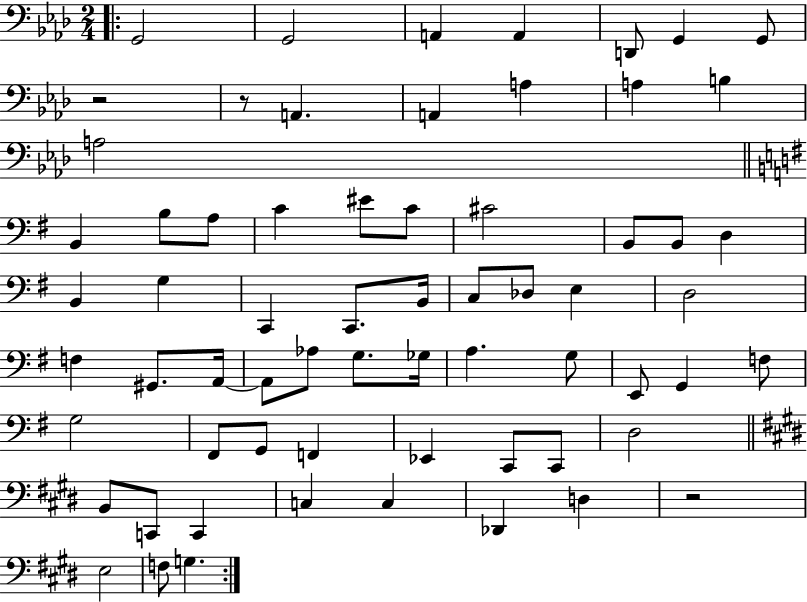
X:1
T:
M:2/4
L:1/8
K:Ab clef=bass
|: G,,4 | G,,4 | =A,,2 =A,,2 | =D,, G,,2 G,, |
z4 | z =A,,3 | =A,,2 =A,2 | =A,2 =B,2 |
=A,4 ||
K:G clef=bass
B,,2 B, A, | C2 ^E C | ^C4 | B,, B,, D,2 |
B,,2 G,2 | C,,2 C,,3/2 B,,/2 | C, _D, E,2 | D,4 |
=F,2 ^G,,3/2 A,,/2- | A,, _A, G,3/2 _G,/2 | A,3 G, | E,, G,,2 =F, |
G,4 | F,, G,, =F,,2 | _E,,2 C,, C,, | D,4 ||
K:E clef=bass
B,, =C,, =C,,2 | =C,2 =C,2 | _D,,2 =D,2 | z4 |
E,4 | =F, =G,3 :|